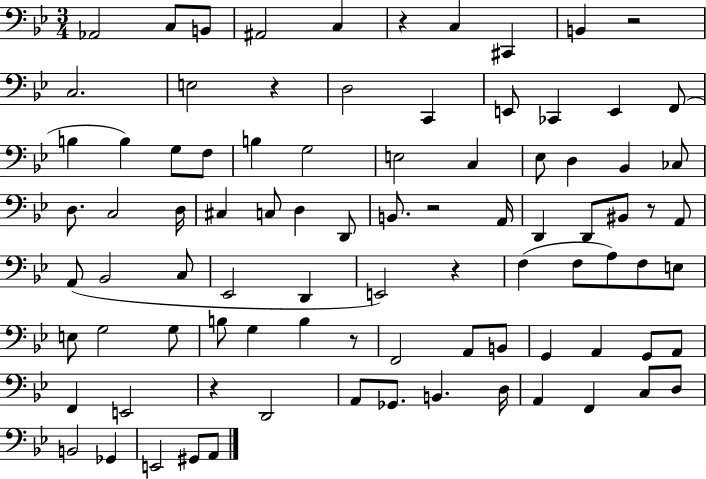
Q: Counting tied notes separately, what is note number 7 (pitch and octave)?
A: C#2